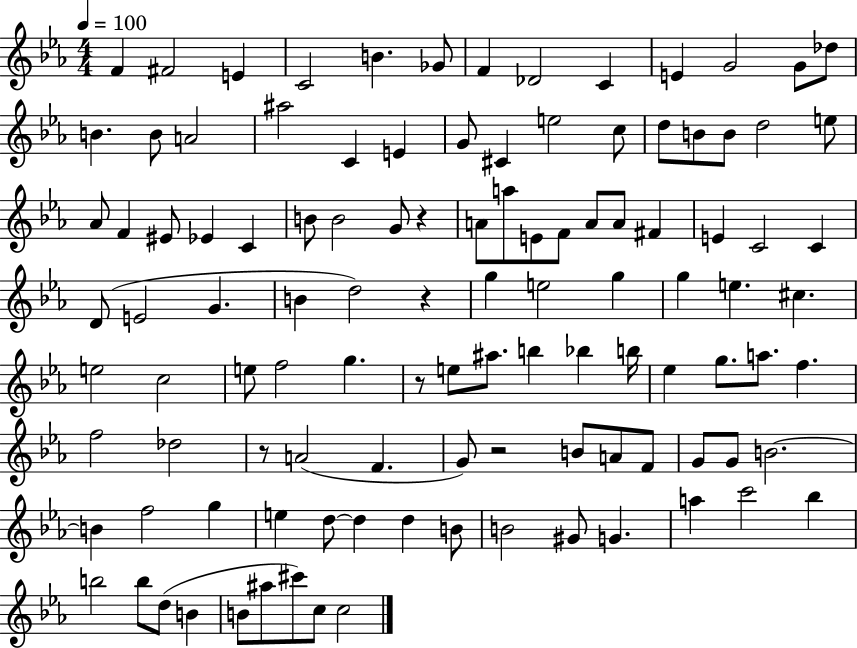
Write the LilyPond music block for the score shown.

{
  \clef treble
  \numericTimeSignature
  \time 4/4
  \key ees \major
  \tempo 4 = 100
  f'4 fis'2 e'4 | c'2 b'4. ges'8 | f'4 des'2 c'4 | e'4 g'2 g'8 des''8 | \break b'4. b'8 a'2 | ais''2 c'4 e'4 | g'8 cis'4 e''2 c''8 | d''8 b'8 b'8 d''2 e''8 | \break aes'8 f'4 eis'8 ees'4 c'4 | b'8 b'2 g'8 r4 | a'8 a''8 e'8 f'8 a'8 a'8 fis'4 | e'4 c'2 c'4 | \break d'8( e'2 g'4. | b'4 d''2) r4 | g''4 e''2 g''4 | g''4 e''4. cis''4. | \break e''2 c''2 | e''8 f''2 g''4. | r8 e''8 ais''8. b''4 bes''4 b''16 | ees''4 g''8. a''8. f''4. | \break f''2 des''2 | r8 a'2( f'4. | g'8) r2 b'8 a'8 f'8 | g'8 g'8 b'2.~ | \break b'4 f''2 g''4 | e''4 d''8~ d''4 d''4 b'8 | b'2 gis'8 g'4. | a''4 c'''2 bes''4 | \break b''2 b''8 d''8( b'4 | b'8 ais''8 cis'''8) c''8 c''2 | \bar "|."
}